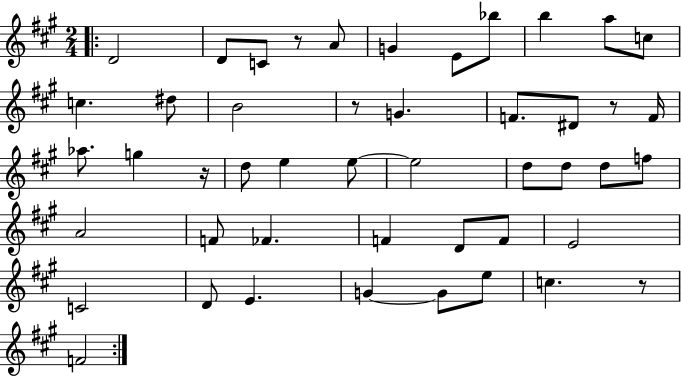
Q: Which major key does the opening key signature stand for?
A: A major